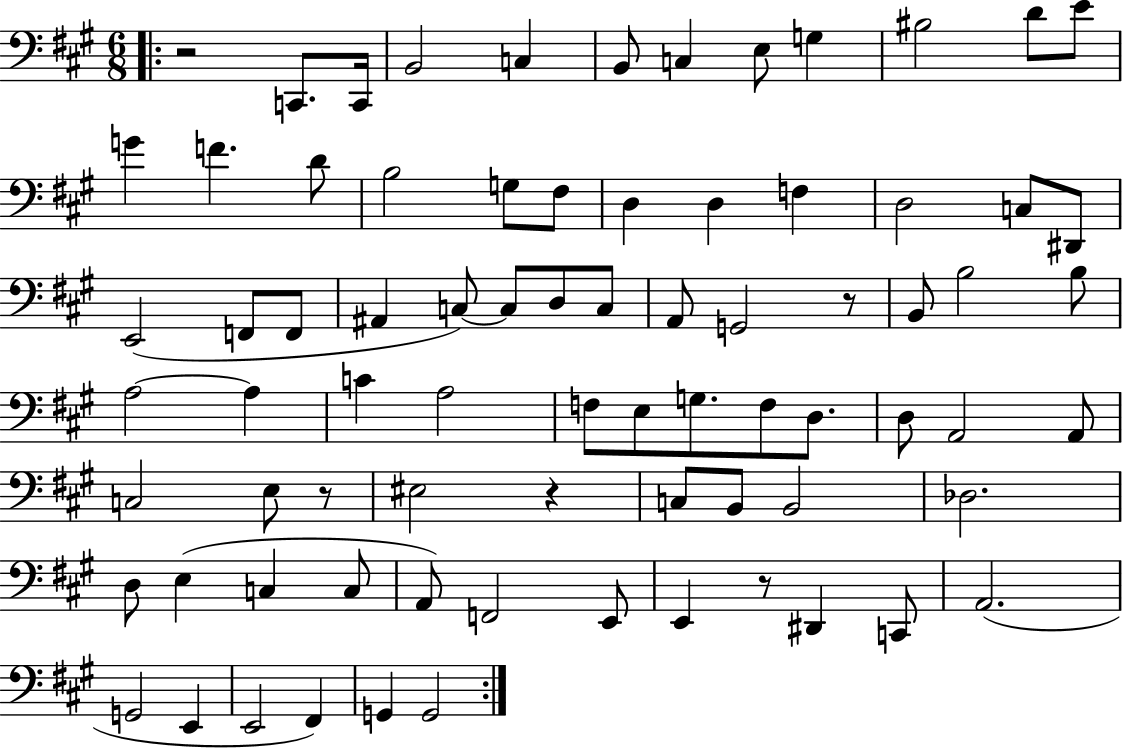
{
  \clef bass
  \numericTimeSignature
  \time 6/8
  \key a \major
  \repeat volta 2 { \bar ".|:" r2 c,8. c,16 | b,2 c4 | b,8 c4 e8 g4 | bis2 d'8 e'8 | \break g'4 f'4. d'8 | b2 g8 fis8 | d4 d4 f4 | d2 c8 dis,8 | \break e,2( f,8 f,8 | ais,4 c8~) c8 d8 c8 | a,8 g,2 r8 | b,8 b2 b8 | \break a2~ a4 | c'4 a2 | f8 e8 g8. f8 d8. | d8 a,2 a,8 | \break c2 e8 r8 | eis2 r4 | c8 b,8 b,2 | des2. | \break d8 e4( c4 c8 | a,8) f,2 e,8 | e,4 r8 dis,4 c,8 | a,2.( | \break g,2 e,4 | e,2 fis,4) | g,4 g,2 | }
}